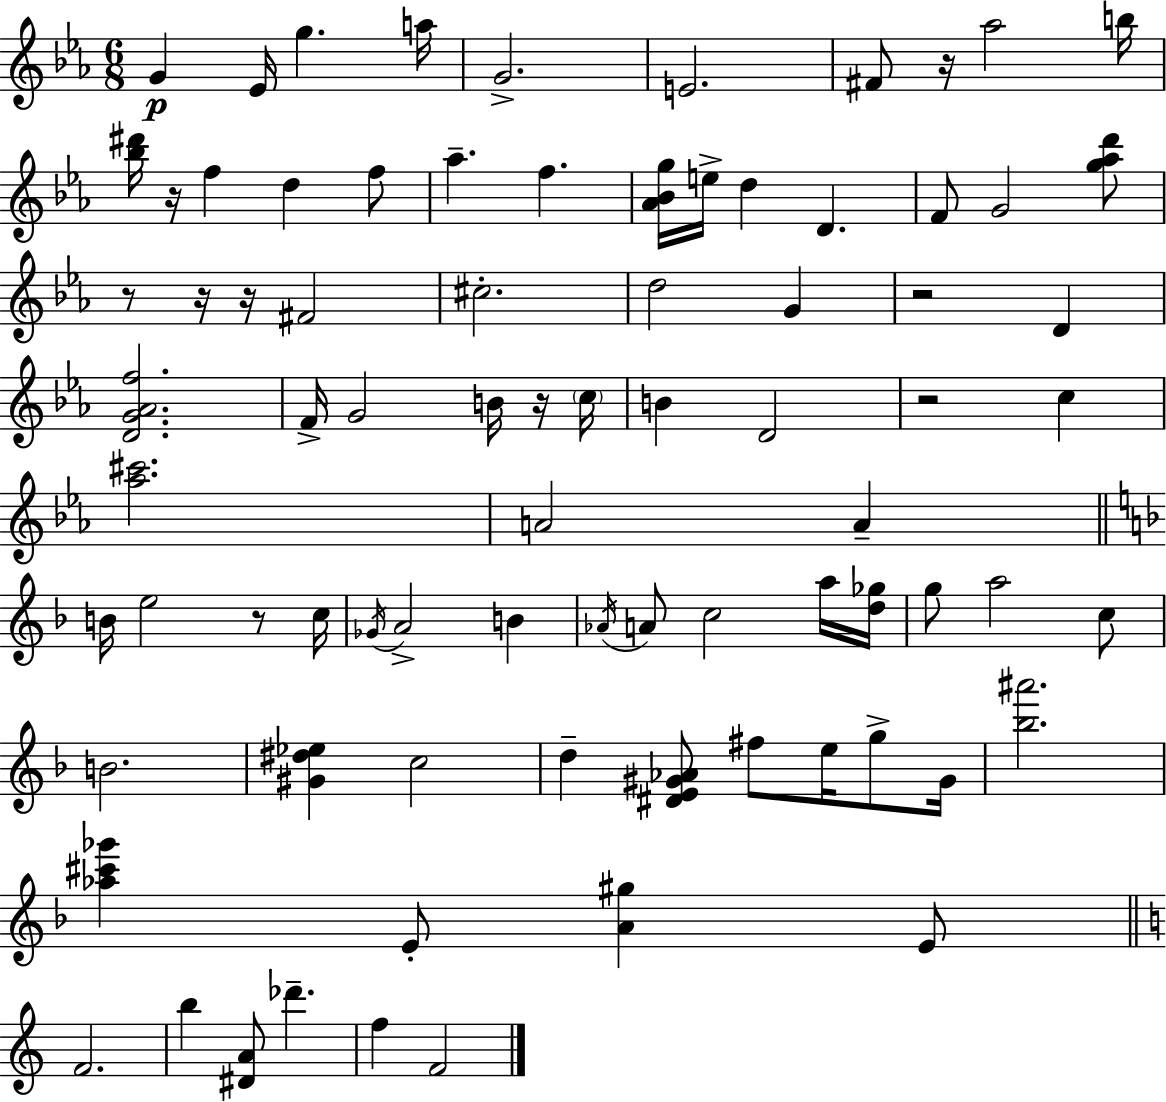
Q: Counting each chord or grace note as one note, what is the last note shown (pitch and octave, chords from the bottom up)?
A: F4